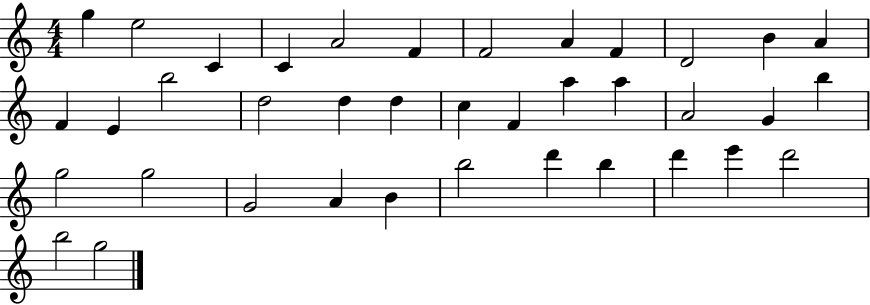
{
  \clef treble
  \numericTimeSignature
  \time 4/4
  \key c \major
  g''4 e''2 c'4 | c'4 a'2 f'4 | f'2 a'4 f'4 | d'2 b'4 a'4 | \break f'4 e'4 b''2 | d''2 d''4 d''4 | c''4 f'4 a''4 a''4 | a'2 g'4 b''4 | \break g''2 g''2 | g'2 a'4 b'4 | b''2 d'''4 b''4 | d'''4 e'''4 d'''2 | \break b''2 g''2 | \bar "|."
}